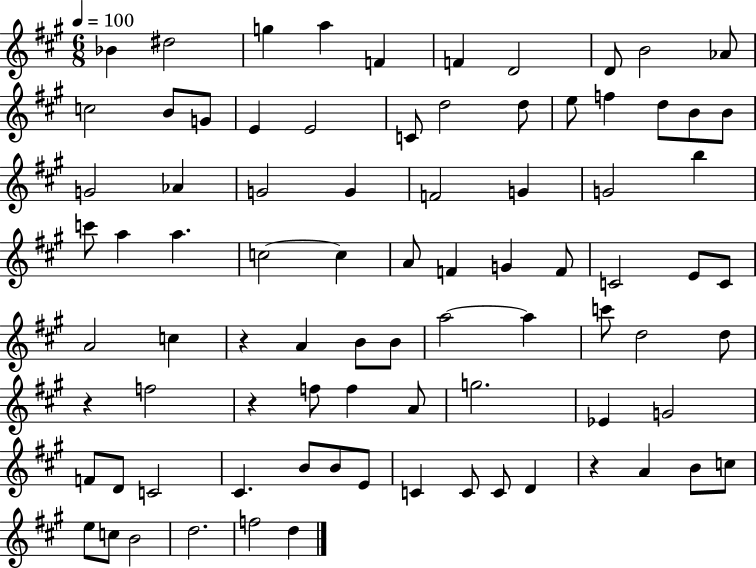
Bb4/q D#5/h G5/q A5/q F4/q F4/q D4/h D4/e B4/h Ab4/e C5/h B4/e G4/e E4/q E4/h C4/e D5/h D5/e E5/e F5/q D5/e B4/e B4/e G4/h Ab4/q G4/h G4/q F4/h G4/q G4/h B5/q C6/e A5/q A5/q. C5/h C5/q A4/e F4/q G4/q F4/e C4/h E4/e C4/e A4/h C5/q R/q A4/q B4/e B4/e A5/h A5/q C6/e D5/h D5/e R/q F5/h R/q F5/e F5/q A4/e G5/h. Eb4/q G4/h F4/e D4/e C4/h C#4/q. B4/e B4/e E4/e C4/q C4/e C4/e D4/q R/q A4/q B4/e C5/e E5/e C5/e B4/h D5/h. F5/h D5/q